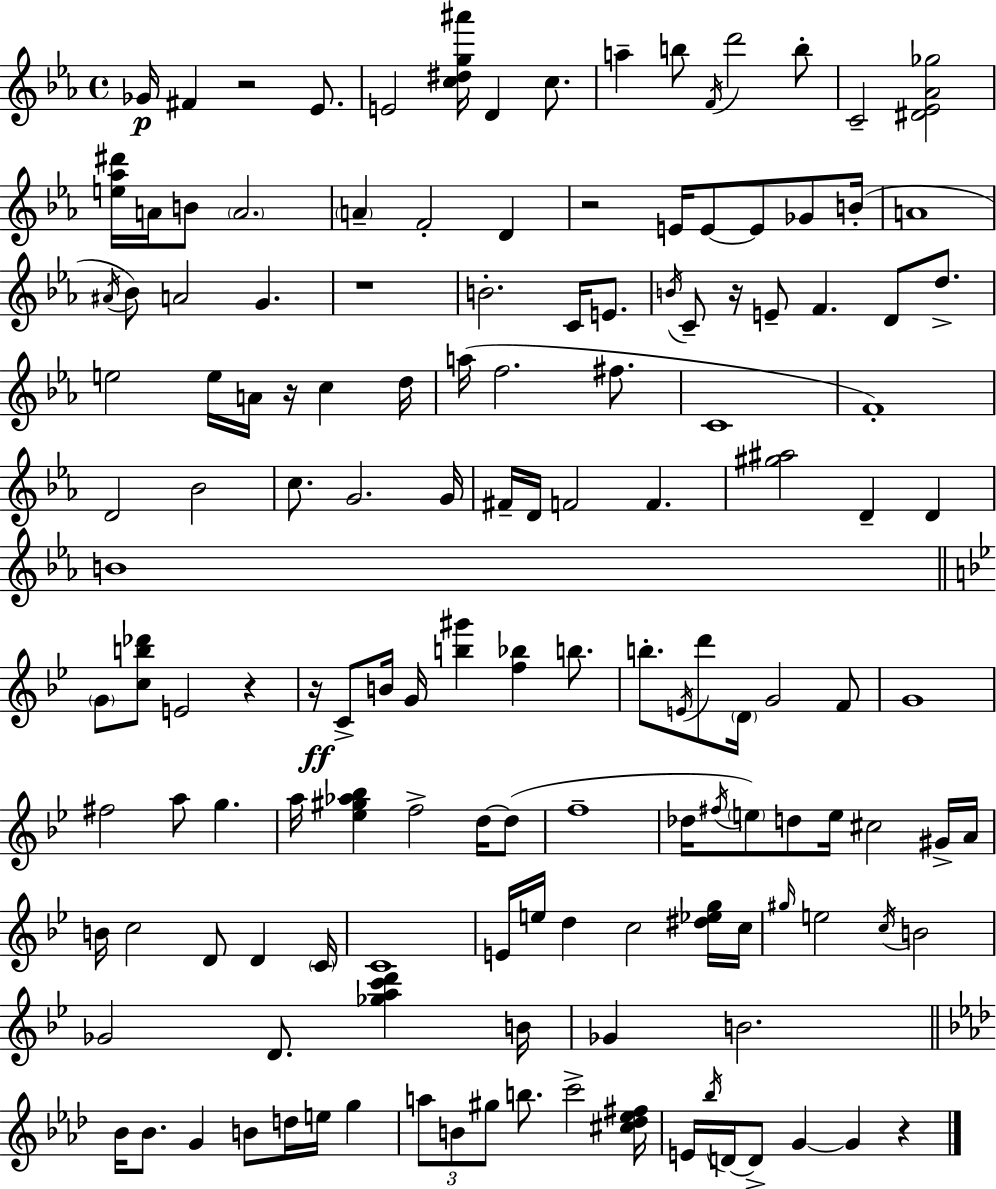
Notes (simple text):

Gb4/s F#4/q R/h Eb4/e. E4/h [C5,D#5,G5,A#6]/s D4/q C5/e. A5/q B5/e {F4/s} D6/h B5/e C4/h [D#4,Eb4,Ab4,Gb5]/h [E5,Ab5,D#6]/s A4/s B4/e A4/h. A4/q F4/h D4/q R/h E4/s E4/e E4/e Gb4/e B4/s A4/w {A#4/s} Bb4/e A4/h G4/q. R/w B4/h. C4/s E4/e. {B4/s} C4/e R/s E4/e F4/q. D4/e D5/e. E5/h E5/s A4/s R/s C5/q D5/s A5/s F5/h. F#5/e. C4/w F4/w D4/h Bb4/h C5/e. G4/h. G4/s F#4/s D4/s F4/h F4/q. [G#5,A#5]/h D4/q D4/q B4/w G4/e [C5,B5,Db6]/e E4/h R/q R/s C4/e B4/s G4/s [B5,G#6]/q [F5,Bb5]/q B5/e. B5/e. {E4/s} D6/e D4/s G4/h F4/e G4/w F#5/h A5/e G5/q. A5/s [Eb5,G#5,Ab5,Bb5]/q F5/h D5/s D5/e F5/w Db5/s {F#5/s} E5/e D5/e E5/s C#5/h G#4/s A4/s B4/s C5/h D4/e D4/q C4/s C4/w E4/s E5/s D5/q C5/h [D#5,Eb5,G5]/s C5/s {G#5/s} E5/h {C5/s} B4/h Gb4/h D4/e. [Gb5,A5,C6,D6]/q B4/s Gb4/q B4/h. Bb4/s Bb4/e. G4/q B4/e D5/s E5/s G5/q 3(A5/e B4/e G#5/e) B5/e. C6/h [C#5,Db5,Eb5,F#5]/s E4/s {Bb5/s} D4/s D4/e G4/q G4/q R/q